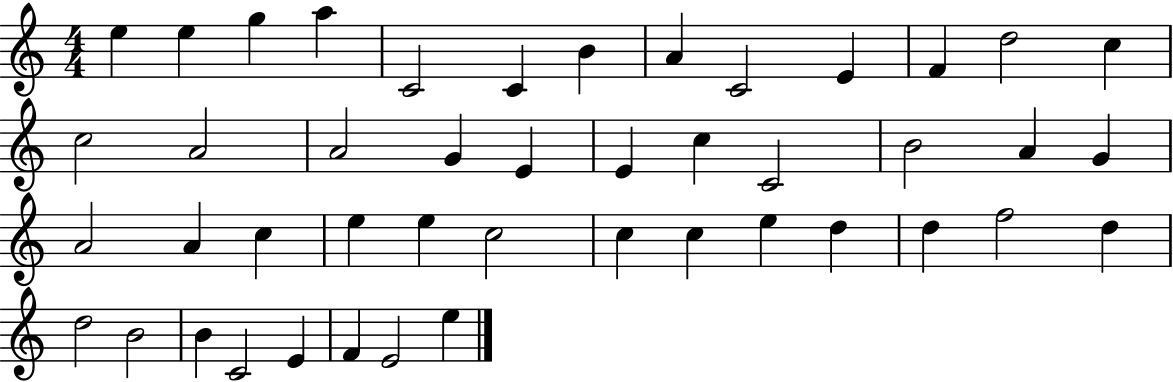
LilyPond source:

{
  \clef treble
  \numericTimeSignature
  \time 4/4
  \key c \major
  e''4 e''4 g''4 a''4 | c'2 c'4 b'4 | a'4 c'2 e'4 | f'4 d''2 c''4 | \break c''2 a'2 | a'2 g'4 e'4 | e'4 c''4 c'2 | b'2 a'4 g'4 | \break a'2 a'4 c''4 | e''4 e''4 c''2 | c''4 c''4 e''4 d''4 | d''4 f''2 d''4 | \break d''2 b'2 | b'4 c'2 e'4 | f'4 e'2 e''4 | \bar "|."
}